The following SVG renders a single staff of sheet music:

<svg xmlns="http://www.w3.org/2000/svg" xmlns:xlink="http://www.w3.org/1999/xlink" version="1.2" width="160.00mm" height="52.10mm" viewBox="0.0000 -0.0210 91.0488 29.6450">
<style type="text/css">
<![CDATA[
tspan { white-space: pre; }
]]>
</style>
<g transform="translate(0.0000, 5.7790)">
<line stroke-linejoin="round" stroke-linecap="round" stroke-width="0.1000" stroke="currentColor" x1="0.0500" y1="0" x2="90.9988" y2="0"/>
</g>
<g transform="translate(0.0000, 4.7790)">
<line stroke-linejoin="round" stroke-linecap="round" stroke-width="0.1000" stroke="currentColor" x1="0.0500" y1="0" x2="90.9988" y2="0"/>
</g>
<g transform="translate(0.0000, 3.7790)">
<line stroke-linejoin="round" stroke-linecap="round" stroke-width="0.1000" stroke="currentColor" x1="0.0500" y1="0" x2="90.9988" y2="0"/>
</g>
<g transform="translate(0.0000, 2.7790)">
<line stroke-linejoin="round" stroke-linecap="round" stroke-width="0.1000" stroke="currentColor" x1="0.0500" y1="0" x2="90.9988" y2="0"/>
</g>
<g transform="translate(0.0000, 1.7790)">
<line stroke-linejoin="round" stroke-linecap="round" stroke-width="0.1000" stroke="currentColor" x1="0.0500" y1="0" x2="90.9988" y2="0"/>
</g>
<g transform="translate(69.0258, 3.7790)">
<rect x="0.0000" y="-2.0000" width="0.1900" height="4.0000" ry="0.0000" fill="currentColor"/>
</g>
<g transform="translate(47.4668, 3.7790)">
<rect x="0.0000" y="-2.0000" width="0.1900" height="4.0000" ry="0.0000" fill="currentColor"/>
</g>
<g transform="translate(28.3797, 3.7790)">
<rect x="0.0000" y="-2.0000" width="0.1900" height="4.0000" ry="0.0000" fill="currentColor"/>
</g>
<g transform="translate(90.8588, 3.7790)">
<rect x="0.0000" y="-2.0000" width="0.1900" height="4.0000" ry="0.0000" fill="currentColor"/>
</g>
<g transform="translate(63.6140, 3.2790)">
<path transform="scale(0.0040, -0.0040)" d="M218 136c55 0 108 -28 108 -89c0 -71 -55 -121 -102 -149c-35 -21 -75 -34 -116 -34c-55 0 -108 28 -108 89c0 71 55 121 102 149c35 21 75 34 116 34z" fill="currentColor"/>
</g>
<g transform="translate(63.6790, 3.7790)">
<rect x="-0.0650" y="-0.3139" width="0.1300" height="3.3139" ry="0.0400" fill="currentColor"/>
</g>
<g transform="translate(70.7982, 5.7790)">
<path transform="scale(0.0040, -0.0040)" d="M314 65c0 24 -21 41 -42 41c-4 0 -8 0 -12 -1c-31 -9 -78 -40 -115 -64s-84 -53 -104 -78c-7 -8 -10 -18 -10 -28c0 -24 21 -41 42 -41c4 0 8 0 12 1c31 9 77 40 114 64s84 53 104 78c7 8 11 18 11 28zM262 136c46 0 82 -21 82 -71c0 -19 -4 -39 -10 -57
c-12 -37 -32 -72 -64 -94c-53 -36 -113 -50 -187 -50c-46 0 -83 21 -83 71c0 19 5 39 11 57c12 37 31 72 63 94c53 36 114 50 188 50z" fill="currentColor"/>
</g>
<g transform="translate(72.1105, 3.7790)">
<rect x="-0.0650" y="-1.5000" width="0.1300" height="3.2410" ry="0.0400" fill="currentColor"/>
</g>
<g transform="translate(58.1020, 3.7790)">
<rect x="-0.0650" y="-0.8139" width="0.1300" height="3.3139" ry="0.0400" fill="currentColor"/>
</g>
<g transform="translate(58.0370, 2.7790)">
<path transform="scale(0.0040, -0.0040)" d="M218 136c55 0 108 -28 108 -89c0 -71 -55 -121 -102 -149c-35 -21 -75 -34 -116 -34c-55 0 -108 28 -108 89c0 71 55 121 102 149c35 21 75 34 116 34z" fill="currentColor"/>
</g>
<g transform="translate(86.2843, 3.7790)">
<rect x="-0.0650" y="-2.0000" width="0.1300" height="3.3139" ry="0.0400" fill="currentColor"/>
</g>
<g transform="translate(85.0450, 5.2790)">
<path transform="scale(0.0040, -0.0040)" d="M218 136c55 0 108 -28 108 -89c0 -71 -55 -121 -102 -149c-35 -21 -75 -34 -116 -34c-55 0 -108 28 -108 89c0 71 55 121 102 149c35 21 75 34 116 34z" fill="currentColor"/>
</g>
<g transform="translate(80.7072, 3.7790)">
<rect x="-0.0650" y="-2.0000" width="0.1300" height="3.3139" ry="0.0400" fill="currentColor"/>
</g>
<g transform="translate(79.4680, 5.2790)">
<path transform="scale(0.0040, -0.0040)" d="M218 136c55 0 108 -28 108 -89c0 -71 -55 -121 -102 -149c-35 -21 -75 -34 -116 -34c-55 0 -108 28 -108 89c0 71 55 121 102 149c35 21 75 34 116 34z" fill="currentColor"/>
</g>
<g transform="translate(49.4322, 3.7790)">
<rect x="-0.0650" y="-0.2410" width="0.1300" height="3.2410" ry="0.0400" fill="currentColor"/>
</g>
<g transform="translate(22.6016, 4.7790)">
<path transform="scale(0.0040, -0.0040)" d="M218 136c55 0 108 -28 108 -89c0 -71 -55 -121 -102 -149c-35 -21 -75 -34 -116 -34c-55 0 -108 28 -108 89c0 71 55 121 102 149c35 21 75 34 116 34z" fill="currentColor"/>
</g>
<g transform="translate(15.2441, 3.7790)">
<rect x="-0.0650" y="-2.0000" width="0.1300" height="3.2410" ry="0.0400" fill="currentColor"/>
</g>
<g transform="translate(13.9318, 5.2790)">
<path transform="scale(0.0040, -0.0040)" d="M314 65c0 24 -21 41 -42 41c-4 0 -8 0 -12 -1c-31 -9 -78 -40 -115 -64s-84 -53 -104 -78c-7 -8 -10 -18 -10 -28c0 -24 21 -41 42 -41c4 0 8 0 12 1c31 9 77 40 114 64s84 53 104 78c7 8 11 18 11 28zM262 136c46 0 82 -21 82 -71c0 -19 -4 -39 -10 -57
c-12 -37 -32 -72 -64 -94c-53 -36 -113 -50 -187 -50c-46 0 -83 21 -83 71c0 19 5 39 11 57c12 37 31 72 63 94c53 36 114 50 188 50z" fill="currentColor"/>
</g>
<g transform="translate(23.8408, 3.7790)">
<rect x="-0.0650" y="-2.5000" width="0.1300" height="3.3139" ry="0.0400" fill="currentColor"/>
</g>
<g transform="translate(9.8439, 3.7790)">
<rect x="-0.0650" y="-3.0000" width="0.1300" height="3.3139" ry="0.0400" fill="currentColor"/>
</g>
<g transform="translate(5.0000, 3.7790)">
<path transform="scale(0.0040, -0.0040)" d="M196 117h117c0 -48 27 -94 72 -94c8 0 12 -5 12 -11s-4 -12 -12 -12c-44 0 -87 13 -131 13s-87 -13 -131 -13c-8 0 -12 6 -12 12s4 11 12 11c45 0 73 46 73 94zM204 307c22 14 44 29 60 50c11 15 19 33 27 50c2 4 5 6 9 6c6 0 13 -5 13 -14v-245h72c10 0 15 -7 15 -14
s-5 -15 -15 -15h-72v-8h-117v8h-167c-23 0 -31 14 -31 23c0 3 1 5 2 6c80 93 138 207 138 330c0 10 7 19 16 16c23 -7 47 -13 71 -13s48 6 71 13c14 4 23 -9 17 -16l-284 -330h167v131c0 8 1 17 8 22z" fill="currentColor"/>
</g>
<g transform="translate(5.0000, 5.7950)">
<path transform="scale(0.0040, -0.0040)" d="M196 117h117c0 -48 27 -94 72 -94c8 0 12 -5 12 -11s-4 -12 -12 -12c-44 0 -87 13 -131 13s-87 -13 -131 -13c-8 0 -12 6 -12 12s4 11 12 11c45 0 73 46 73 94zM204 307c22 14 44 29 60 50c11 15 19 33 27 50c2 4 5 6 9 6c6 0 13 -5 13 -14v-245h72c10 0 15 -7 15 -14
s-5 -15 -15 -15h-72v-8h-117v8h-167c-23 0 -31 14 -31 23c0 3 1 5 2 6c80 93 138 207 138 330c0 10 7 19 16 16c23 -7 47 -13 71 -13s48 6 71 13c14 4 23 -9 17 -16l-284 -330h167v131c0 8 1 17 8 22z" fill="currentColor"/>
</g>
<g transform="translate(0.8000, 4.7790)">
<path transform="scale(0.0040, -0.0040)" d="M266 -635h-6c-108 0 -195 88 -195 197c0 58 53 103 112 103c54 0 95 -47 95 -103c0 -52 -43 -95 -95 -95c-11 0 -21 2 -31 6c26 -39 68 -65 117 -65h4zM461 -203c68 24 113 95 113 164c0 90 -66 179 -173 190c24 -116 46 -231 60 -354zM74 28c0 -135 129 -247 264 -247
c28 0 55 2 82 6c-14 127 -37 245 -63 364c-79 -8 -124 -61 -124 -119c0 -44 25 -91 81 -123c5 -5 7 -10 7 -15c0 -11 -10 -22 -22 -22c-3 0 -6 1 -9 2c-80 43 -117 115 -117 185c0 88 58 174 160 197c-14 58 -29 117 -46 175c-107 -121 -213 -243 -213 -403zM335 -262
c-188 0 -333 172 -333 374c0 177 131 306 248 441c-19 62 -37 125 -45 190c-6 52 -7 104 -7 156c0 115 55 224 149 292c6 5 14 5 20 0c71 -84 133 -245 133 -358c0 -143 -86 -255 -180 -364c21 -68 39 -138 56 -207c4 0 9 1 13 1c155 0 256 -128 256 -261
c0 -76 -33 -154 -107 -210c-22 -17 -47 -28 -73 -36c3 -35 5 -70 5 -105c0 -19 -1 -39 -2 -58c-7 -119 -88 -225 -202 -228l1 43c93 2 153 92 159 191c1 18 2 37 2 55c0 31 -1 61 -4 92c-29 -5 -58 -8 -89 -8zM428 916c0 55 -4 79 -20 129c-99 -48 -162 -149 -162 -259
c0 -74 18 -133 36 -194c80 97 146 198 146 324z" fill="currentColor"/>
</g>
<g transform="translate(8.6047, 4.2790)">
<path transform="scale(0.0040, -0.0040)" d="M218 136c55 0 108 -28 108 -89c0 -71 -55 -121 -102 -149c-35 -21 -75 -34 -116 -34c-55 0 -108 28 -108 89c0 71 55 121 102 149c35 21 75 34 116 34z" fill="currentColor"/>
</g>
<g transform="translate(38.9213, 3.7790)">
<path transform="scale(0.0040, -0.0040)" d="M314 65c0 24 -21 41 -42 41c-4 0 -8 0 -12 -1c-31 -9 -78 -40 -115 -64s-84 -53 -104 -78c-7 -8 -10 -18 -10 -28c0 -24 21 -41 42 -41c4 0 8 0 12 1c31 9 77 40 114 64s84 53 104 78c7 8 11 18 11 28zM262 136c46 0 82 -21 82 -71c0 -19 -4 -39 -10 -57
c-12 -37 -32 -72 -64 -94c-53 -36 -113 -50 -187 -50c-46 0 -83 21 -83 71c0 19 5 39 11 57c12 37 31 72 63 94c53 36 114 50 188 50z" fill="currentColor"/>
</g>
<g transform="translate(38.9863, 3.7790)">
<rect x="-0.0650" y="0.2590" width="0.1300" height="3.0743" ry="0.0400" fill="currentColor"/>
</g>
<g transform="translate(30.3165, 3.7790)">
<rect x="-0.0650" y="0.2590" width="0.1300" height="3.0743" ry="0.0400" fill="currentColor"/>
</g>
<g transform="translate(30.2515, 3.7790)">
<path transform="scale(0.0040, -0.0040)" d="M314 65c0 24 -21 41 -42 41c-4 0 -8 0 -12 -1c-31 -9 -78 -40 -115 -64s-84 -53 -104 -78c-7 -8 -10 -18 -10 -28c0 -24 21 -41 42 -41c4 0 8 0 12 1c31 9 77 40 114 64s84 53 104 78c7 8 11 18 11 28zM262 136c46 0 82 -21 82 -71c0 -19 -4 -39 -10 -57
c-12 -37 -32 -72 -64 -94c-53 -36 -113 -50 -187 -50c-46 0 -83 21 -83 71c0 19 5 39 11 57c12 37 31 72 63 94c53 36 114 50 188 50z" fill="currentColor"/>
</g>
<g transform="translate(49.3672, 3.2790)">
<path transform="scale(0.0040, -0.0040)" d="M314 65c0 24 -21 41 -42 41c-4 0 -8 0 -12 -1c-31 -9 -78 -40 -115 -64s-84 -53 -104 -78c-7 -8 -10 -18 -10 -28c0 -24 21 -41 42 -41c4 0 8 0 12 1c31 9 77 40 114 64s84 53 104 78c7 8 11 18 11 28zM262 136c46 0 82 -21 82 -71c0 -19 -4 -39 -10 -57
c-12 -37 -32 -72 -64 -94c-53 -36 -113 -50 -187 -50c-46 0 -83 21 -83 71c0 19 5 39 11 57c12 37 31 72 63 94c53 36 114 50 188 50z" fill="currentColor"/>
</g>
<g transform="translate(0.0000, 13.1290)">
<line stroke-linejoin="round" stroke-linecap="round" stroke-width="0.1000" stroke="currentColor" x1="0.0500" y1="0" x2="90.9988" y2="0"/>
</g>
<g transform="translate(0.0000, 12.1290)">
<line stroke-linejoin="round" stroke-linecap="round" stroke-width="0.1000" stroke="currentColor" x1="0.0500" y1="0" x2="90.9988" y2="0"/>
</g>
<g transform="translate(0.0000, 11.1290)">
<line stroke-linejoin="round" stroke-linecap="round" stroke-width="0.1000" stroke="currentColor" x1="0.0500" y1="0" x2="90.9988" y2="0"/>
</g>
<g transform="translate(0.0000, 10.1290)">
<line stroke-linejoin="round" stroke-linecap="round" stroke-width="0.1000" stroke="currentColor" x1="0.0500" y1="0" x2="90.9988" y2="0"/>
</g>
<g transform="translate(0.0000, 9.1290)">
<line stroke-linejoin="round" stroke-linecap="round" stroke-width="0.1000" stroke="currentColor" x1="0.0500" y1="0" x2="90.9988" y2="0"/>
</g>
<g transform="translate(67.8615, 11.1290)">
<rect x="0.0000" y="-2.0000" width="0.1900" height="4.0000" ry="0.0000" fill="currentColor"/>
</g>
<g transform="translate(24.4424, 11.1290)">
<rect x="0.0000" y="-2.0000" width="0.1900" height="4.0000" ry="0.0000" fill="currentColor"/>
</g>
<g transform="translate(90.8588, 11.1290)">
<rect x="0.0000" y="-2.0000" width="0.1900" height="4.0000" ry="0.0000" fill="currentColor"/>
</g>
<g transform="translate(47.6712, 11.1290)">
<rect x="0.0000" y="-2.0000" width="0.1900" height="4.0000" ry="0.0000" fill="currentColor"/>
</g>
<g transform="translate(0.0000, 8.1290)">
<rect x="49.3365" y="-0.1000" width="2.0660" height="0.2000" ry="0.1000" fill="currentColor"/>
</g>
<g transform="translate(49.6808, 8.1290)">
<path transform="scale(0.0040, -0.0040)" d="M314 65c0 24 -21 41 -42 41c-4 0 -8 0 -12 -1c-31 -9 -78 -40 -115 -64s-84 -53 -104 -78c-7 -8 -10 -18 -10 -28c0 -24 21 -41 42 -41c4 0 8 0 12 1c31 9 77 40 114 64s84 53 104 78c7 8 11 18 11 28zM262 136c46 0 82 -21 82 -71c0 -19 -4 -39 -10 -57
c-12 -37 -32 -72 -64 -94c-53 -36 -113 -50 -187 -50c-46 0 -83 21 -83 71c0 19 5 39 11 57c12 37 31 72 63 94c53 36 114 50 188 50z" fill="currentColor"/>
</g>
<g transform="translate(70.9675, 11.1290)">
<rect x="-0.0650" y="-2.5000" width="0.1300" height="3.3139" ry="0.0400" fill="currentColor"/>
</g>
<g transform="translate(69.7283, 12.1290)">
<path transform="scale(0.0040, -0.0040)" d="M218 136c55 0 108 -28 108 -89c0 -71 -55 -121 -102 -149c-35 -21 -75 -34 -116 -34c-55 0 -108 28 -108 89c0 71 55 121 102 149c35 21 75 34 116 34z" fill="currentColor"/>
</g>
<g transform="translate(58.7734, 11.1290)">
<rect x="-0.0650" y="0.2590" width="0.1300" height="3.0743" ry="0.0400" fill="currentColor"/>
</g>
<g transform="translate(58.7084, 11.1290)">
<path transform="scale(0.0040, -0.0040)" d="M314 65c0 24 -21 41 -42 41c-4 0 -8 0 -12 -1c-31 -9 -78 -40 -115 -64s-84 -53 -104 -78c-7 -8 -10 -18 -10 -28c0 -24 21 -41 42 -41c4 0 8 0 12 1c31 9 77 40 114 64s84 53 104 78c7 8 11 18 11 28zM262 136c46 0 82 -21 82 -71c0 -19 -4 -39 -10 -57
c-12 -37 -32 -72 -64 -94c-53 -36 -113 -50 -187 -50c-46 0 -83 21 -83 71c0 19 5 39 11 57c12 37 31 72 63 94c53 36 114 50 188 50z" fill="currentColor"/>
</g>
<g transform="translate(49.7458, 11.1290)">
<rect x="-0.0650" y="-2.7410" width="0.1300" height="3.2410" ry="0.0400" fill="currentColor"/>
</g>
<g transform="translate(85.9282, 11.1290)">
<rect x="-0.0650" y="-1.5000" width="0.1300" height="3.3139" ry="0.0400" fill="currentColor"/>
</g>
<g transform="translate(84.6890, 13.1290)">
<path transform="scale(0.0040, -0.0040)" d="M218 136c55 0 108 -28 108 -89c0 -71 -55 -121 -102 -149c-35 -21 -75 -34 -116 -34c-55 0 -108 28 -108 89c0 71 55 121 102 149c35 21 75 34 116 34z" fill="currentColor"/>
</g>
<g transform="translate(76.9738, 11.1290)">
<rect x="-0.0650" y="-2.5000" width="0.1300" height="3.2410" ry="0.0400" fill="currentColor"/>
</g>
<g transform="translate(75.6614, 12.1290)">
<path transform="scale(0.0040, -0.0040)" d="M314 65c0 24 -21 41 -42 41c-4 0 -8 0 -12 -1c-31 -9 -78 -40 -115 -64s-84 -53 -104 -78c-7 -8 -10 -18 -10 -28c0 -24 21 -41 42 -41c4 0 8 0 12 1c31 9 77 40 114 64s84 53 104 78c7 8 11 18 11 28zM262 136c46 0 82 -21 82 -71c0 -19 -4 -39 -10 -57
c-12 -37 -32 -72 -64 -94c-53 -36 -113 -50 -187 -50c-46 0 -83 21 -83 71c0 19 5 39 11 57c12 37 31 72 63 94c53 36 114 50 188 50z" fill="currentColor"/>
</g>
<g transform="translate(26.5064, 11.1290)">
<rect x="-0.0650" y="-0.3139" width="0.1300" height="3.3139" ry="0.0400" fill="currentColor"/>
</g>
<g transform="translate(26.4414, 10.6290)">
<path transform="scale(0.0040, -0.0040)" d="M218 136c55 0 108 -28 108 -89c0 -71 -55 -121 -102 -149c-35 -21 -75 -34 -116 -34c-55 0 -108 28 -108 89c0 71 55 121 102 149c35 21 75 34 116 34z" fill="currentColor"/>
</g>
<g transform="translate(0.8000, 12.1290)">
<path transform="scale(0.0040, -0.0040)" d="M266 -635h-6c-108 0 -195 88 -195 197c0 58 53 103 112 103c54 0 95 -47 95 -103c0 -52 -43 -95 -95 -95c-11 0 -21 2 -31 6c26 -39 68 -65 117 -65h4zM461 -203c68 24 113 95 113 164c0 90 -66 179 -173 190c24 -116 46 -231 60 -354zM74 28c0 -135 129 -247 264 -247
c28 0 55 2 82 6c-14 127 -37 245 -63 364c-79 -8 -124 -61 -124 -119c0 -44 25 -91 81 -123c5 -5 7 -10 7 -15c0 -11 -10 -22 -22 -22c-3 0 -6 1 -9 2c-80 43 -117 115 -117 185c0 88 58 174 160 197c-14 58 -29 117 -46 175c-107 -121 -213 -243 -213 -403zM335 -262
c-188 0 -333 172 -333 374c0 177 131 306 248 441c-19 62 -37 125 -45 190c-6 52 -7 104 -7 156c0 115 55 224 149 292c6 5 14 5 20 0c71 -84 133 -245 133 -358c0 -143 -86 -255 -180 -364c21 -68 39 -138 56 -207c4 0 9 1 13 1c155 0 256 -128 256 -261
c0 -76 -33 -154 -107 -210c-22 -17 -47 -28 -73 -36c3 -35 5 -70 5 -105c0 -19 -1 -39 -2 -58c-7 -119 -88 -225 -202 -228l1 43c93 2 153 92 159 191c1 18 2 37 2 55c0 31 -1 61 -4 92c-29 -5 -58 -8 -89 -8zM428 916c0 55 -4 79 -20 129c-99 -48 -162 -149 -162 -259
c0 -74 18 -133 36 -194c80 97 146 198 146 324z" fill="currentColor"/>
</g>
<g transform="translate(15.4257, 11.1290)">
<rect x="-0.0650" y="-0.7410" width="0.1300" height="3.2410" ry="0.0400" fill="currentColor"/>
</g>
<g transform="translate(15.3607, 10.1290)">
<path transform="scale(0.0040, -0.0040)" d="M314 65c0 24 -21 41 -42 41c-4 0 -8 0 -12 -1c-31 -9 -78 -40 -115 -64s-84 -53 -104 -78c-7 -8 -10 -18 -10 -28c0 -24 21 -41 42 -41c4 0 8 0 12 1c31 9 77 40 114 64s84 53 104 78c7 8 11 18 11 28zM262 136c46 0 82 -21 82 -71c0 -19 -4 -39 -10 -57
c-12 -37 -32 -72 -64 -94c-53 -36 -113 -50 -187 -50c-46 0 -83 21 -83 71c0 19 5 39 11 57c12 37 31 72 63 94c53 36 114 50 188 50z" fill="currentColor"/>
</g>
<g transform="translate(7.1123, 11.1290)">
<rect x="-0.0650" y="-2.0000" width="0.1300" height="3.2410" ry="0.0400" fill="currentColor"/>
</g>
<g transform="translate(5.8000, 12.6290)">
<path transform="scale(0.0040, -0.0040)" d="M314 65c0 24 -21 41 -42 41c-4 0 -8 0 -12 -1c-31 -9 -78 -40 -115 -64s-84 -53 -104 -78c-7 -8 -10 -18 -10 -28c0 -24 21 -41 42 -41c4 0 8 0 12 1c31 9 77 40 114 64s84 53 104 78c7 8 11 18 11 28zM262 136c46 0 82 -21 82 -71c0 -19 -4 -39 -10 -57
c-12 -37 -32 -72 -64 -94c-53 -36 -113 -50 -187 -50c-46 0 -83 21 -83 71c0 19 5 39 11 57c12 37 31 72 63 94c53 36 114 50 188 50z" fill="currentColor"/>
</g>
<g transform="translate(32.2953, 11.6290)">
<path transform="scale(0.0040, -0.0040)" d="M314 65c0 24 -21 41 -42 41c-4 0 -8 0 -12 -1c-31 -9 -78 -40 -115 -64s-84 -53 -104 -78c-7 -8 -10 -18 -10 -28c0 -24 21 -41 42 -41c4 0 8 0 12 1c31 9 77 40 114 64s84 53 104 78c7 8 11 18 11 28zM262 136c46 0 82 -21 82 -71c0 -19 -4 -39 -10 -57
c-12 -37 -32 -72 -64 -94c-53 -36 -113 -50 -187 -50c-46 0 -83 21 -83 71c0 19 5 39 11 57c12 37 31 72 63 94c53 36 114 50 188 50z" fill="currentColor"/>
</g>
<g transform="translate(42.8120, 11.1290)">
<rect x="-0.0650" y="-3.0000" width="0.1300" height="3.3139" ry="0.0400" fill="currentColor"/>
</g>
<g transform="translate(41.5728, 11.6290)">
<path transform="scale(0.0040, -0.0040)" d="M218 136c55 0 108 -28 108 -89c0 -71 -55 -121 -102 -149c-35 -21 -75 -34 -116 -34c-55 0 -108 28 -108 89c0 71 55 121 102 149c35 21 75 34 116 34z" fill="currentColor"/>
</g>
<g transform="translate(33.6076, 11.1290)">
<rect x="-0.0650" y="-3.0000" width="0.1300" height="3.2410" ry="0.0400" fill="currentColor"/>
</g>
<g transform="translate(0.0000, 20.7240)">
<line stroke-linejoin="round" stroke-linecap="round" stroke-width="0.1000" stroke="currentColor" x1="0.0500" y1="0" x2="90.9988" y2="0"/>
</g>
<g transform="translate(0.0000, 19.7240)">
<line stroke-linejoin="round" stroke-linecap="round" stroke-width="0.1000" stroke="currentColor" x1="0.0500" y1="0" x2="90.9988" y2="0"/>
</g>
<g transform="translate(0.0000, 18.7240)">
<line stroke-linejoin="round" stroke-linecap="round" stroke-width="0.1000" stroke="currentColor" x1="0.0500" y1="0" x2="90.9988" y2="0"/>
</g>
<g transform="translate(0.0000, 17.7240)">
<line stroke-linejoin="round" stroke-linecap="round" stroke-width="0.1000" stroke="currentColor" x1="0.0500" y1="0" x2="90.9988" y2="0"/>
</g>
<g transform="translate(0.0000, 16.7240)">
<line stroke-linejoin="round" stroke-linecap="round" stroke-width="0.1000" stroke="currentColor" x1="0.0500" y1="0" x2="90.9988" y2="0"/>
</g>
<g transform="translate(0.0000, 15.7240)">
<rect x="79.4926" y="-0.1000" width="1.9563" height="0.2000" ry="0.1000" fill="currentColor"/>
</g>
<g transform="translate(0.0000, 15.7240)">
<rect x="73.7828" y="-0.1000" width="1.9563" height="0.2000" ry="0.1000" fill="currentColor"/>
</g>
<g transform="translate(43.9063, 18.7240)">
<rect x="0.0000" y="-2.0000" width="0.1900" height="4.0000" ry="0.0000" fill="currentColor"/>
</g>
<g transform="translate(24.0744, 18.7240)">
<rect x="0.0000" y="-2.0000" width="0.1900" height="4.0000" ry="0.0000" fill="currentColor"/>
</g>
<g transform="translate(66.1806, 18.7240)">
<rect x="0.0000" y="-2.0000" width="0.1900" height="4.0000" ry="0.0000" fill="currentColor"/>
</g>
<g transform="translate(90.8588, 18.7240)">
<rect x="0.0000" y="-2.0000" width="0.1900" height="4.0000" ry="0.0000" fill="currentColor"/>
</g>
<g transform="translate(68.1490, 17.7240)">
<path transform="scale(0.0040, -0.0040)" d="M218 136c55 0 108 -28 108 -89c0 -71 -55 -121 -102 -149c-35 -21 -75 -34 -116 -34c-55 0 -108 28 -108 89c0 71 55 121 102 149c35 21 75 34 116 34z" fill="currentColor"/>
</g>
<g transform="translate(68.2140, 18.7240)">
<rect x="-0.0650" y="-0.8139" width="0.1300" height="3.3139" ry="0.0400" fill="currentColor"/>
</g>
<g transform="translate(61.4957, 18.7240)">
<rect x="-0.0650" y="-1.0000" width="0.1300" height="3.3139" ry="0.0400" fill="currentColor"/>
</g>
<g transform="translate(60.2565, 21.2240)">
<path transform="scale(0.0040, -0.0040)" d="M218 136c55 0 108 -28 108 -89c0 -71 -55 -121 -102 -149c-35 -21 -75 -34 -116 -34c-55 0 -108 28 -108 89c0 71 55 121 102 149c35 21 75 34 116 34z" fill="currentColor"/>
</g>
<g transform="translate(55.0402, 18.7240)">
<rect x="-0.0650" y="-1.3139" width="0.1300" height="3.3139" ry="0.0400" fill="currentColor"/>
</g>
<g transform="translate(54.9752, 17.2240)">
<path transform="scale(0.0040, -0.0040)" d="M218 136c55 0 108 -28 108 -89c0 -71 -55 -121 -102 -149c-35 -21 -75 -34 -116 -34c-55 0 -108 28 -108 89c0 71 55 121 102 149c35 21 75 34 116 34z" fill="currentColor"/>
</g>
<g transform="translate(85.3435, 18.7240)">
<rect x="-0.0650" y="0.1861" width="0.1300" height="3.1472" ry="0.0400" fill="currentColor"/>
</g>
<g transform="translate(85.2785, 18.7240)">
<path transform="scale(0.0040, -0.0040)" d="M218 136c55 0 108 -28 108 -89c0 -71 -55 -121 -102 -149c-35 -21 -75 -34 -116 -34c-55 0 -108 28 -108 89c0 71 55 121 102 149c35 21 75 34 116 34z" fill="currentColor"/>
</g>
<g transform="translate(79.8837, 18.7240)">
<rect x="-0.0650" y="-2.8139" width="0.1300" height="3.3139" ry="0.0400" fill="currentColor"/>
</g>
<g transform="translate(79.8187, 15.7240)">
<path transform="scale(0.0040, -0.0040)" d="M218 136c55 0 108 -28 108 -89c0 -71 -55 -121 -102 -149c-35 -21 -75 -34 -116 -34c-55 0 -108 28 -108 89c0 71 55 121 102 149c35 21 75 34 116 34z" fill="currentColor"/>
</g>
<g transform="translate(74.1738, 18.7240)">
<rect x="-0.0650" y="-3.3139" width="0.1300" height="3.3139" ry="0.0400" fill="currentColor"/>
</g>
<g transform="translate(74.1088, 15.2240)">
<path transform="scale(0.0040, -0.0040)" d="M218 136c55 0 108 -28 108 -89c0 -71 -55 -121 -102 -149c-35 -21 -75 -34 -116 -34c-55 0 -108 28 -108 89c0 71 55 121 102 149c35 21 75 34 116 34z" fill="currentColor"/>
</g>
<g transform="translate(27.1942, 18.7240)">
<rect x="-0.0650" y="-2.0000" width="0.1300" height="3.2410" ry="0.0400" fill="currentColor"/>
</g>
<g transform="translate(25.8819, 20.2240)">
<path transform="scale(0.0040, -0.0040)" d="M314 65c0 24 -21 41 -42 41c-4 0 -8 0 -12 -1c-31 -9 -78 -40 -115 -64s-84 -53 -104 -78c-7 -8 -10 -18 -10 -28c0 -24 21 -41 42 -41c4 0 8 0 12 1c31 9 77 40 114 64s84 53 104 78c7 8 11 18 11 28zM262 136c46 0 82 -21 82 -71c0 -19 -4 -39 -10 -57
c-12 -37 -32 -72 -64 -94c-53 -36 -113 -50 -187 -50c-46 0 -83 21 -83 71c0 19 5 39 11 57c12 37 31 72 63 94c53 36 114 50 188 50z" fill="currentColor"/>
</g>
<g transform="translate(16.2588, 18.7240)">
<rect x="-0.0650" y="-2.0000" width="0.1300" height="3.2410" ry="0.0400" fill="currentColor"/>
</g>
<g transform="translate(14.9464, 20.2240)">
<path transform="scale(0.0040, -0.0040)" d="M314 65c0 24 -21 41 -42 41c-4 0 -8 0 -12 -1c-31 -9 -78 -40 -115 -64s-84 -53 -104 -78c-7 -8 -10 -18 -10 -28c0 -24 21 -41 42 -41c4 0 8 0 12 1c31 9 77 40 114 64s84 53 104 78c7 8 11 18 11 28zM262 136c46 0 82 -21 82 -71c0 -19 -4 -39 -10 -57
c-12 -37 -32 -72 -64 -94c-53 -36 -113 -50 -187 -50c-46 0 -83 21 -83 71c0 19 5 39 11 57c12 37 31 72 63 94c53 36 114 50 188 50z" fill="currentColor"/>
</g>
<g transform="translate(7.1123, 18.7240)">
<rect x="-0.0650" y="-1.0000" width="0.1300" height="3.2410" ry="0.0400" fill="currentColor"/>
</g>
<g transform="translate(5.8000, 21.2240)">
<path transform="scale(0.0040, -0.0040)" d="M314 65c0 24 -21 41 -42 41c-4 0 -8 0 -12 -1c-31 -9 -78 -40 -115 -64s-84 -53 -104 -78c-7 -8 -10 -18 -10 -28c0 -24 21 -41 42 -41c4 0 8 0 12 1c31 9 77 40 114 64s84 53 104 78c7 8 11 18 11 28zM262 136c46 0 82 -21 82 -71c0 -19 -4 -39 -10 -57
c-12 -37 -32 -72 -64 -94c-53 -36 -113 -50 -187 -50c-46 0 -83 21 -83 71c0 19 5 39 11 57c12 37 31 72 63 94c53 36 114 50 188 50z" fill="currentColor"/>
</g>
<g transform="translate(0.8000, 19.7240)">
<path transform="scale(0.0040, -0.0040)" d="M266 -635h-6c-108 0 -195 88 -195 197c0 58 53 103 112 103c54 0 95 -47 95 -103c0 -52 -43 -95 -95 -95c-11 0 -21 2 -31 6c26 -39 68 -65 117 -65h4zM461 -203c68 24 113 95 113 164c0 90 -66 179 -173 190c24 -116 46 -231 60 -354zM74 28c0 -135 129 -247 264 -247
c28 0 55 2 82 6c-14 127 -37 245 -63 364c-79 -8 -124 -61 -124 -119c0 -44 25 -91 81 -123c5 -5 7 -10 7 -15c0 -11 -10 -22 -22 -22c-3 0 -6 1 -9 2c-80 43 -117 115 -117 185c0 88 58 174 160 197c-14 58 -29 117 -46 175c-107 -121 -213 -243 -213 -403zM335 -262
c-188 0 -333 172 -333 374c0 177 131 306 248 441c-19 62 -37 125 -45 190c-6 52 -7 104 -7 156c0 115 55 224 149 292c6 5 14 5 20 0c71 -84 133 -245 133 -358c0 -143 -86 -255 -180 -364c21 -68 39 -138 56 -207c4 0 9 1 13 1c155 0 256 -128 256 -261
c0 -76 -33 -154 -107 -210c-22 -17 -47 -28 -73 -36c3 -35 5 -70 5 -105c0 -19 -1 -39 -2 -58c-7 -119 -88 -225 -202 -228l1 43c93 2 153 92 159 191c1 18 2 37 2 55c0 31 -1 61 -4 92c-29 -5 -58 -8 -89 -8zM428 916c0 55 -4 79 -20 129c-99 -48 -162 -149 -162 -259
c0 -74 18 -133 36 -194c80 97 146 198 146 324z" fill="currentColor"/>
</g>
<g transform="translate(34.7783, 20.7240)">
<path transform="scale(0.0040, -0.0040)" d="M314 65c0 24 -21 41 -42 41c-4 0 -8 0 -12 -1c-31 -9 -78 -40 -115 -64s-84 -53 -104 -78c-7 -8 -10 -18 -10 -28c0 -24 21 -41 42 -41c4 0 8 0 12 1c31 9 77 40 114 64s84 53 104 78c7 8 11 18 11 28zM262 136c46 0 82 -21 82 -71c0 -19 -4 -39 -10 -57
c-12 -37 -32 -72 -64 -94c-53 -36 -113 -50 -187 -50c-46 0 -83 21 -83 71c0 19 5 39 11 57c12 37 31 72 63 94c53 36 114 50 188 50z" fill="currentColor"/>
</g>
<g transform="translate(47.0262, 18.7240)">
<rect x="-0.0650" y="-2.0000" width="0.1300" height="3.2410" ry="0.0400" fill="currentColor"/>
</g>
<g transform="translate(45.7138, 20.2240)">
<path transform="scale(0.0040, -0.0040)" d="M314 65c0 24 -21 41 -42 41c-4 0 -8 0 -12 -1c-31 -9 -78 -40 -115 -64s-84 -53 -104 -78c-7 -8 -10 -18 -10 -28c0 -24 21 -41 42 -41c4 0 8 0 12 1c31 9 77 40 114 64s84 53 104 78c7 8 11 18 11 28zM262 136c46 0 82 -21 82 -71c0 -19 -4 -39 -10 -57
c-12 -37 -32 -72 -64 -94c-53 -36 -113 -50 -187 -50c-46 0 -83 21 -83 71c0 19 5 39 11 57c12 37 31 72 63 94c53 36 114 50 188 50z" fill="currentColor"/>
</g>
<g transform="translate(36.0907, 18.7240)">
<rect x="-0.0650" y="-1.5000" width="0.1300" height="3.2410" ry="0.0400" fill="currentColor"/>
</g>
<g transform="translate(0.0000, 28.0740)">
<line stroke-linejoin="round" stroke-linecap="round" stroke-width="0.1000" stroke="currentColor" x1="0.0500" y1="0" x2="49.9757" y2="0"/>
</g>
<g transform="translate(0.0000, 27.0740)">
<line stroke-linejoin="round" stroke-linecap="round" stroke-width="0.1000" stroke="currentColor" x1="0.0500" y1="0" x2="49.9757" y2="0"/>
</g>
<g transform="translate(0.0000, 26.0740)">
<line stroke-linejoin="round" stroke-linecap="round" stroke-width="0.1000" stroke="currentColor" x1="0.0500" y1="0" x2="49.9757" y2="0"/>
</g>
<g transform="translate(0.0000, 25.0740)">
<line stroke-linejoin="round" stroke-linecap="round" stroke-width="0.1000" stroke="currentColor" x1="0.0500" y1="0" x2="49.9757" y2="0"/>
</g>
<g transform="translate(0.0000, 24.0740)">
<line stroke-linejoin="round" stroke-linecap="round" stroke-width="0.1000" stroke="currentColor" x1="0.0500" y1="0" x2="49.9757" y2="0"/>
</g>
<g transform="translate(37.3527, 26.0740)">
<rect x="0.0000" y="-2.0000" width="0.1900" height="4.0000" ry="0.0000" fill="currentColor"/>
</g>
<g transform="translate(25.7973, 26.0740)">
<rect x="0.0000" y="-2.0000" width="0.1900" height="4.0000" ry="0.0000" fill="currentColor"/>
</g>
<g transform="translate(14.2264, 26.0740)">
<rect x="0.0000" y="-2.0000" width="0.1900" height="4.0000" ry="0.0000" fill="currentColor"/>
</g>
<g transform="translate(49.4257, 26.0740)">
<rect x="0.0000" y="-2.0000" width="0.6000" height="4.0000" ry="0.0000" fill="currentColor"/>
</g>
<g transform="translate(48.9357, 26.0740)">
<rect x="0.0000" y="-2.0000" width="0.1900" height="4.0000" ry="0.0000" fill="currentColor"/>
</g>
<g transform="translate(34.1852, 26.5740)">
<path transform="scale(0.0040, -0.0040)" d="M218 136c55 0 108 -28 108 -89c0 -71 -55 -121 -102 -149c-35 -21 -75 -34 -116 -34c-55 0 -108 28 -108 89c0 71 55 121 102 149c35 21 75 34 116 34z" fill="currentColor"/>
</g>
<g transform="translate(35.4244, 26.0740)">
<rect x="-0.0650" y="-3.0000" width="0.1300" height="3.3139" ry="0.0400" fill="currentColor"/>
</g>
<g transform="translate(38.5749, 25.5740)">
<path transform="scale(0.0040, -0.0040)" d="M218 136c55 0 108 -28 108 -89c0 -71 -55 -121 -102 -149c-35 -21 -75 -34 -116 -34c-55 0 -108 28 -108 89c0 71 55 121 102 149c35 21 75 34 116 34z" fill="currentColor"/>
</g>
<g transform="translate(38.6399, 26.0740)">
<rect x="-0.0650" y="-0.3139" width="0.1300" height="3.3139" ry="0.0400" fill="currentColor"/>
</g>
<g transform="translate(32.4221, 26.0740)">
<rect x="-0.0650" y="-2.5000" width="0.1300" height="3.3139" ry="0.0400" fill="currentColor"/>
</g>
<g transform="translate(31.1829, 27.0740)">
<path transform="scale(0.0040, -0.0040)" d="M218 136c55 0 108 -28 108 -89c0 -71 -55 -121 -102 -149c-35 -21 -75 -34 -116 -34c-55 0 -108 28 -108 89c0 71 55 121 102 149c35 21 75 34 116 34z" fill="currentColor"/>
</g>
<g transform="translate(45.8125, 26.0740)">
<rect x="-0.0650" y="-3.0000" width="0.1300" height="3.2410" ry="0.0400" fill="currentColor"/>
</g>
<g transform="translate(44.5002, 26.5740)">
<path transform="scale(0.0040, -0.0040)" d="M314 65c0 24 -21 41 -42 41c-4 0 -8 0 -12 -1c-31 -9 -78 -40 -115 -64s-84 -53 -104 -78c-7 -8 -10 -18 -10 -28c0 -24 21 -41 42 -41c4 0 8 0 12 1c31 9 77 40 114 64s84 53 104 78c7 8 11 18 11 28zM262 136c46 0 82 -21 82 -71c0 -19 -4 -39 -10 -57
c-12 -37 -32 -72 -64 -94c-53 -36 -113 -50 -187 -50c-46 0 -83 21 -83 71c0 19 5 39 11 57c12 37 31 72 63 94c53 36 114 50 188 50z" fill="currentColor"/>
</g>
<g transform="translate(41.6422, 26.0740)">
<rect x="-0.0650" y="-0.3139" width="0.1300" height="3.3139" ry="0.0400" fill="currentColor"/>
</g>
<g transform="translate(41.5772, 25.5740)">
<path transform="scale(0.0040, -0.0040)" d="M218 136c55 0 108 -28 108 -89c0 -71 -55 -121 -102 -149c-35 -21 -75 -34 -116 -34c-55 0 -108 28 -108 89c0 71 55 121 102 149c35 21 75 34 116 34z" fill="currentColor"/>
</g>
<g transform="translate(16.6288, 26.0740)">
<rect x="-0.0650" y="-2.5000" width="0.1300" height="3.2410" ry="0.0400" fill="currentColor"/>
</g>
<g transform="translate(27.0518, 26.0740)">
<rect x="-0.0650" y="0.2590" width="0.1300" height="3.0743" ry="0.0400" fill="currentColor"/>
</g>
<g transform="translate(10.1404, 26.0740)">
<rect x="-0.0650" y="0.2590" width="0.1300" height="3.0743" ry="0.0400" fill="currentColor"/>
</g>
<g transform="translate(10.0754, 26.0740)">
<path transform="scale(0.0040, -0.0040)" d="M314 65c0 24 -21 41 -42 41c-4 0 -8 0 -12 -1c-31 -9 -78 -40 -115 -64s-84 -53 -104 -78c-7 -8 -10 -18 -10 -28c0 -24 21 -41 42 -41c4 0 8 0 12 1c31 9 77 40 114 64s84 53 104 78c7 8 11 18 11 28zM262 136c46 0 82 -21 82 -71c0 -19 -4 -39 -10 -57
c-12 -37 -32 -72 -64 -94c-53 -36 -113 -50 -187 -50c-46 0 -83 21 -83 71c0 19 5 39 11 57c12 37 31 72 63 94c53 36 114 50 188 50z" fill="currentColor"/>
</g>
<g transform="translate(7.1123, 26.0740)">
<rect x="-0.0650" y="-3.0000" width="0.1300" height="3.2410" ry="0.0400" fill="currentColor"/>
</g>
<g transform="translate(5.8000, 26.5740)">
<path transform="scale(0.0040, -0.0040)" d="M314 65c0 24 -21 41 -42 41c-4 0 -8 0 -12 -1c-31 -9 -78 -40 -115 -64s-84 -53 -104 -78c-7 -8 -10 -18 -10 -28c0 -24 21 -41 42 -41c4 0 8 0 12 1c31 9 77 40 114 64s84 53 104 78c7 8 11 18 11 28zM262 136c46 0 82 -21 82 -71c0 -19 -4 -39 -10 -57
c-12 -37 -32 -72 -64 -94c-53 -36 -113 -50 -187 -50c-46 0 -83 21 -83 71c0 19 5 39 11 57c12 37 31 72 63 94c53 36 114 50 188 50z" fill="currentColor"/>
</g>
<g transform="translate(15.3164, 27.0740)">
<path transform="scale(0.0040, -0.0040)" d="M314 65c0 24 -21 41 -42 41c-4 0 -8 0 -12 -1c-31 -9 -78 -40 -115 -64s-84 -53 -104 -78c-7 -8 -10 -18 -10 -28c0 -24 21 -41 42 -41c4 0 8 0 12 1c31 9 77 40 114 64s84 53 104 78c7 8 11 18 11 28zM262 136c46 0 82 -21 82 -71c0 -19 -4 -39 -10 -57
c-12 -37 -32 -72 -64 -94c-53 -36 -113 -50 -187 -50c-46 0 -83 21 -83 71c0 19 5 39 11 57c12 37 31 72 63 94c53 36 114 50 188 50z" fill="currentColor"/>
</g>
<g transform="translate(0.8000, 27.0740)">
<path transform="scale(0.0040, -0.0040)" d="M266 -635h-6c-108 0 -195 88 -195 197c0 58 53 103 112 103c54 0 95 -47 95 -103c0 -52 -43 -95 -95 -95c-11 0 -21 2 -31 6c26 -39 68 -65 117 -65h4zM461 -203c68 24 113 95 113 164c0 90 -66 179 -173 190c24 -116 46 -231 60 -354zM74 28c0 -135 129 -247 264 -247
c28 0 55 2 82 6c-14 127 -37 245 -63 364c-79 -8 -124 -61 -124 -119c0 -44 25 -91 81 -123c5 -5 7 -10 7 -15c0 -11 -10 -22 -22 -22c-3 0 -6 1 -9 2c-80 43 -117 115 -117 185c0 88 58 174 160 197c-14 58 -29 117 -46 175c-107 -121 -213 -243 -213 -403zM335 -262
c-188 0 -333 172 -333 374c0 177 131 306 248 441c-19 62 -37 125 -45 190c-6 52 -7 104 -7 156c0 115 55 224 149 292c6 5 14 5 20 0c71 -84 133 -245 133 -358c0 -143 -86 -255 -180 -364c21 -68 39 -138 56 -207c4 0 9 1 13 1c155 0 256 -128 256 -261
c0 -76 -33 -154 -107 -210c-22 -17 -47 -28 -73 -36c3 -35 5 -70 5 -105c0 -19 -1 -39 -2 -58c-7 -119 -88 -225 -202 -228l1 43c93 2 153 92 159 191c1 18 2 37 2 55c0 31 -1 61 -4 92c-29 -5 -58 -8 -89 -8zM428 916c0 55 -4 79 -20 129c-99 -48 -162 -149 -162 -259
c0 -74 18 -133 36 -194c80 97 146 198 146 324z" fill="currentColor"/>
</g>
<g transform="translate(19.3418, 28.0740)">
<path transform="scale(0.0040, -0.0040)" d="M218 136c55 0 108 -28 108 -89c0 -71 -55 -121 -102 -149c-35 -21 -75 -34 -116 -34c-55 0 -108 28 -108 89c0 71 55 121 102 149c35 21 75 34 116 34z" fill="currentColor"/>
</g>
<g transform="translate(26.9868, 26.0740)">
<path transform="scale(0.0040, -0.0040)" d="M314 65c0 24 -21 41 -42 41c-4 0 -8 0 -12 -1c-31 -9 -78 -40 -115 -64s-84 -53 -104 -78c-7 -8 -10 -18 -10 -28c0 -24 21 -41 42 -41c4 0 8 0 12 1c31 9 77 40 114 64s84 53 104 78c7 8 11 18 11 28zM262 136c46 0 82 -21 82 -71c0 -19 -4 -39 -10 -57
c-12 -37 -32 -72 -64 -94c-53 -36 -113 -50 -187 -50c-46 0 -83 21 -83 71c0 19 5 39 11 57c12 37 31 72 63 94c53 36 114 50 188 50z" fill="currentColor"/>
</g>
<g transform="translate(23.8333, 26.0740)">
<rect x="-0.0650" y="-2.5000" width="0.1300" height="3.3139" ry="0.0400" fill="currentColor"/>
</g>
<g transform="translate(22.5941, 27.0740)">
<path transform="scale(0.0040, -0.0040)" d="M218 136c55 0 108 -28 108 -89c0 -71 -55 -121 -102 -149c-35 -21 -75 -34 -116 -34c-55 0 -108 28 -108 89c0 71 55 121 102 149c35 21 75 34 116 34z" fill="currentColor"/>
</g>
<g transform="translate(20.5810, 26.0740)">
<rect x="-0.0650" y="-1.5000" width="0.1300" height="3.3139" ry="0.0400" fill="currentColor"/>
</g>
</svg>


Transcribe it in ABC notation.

X:1
T:
M:4/4
L:1/8
K:C
A2 F4 G2 | B4 B4 | c4 d2 c2 | E4 F2 F2 |
F4 d4 | c2 A4 A2 | a4 B4 | G2 G4 E2 |
D4 F4 | F4 E4 | F4 e2 D2 | d2 b2 a2 B2 |
A4 B4 | G4 E2 G2 | B4 G2 A2 | c2 c2 A4 |]